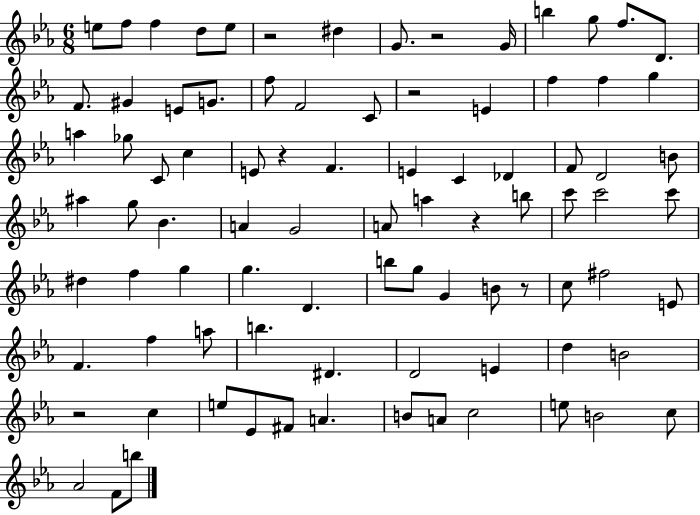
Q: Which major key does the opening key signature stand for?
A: Eb major